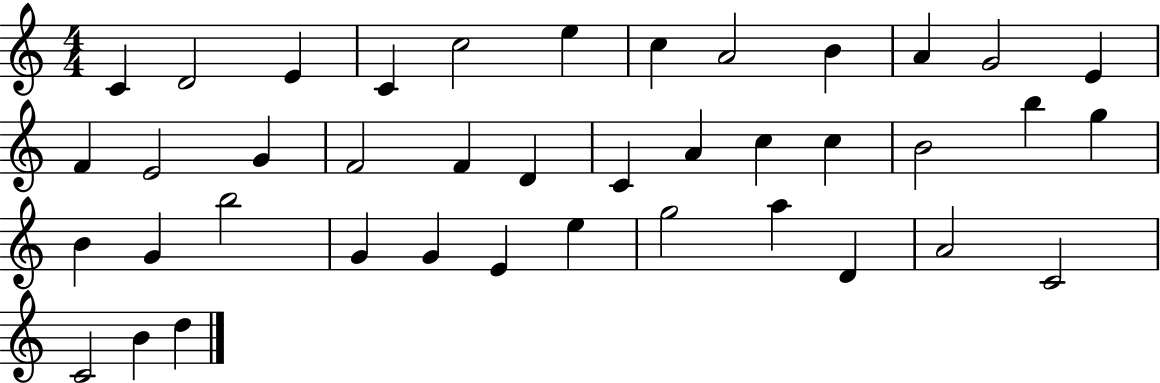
C4/q D4/h E4/q C4/q C5/h E5/q C5/q A4/h B4/q A4/q G4/h E4/q F4/q E4/h G4/q F4/h F4/q D4/q C4/q A4/q C5/q C5/q B4/h B5/q G5/q B4/q G4/q B5/h G4/q G4/q E4/q E5/q G5/h A5/q D4/q A4/h C4/h C4/h B4/q D5/q